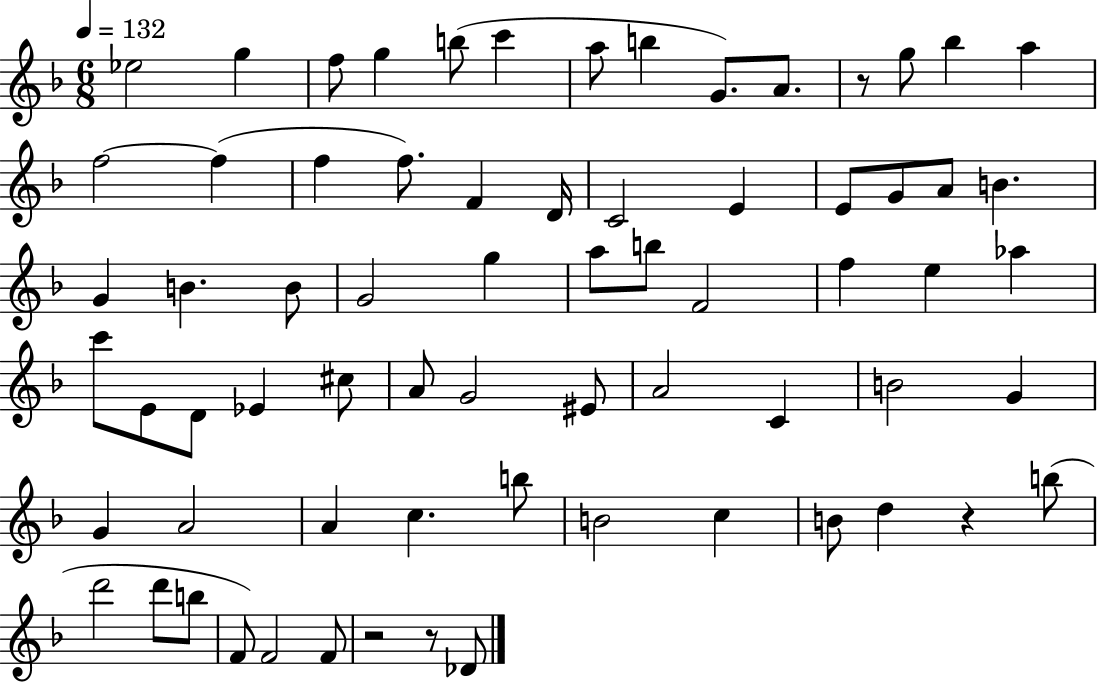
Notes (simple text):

Eb5/h G5/q F5/e G5/q B5/e C6/q A5/e B5/q G4/e. A4/e. R/e G5/e Bb5/q A5/q F5/h F5/q F5/q F5/e. F4/q D4/s C4/h E4/q E4/e G4/e A4/e B4/q. G4/q B4/q. B4/e G4/h G5/q A5/e B5/e F4/h F5/q E5/q Ab5/q C6/e E4/e D4/e Eb4/q C#5/e A4/e G4/h E#4/e A4/h C4/q B4/h G4/q G4/q A4/h A4/q C5/q. B5/e B4/h C5/q B4/e D5/q R/q B5/e D6/h D6/e B5/e F4/e F4/h F4/e R/h R/e Db4/e